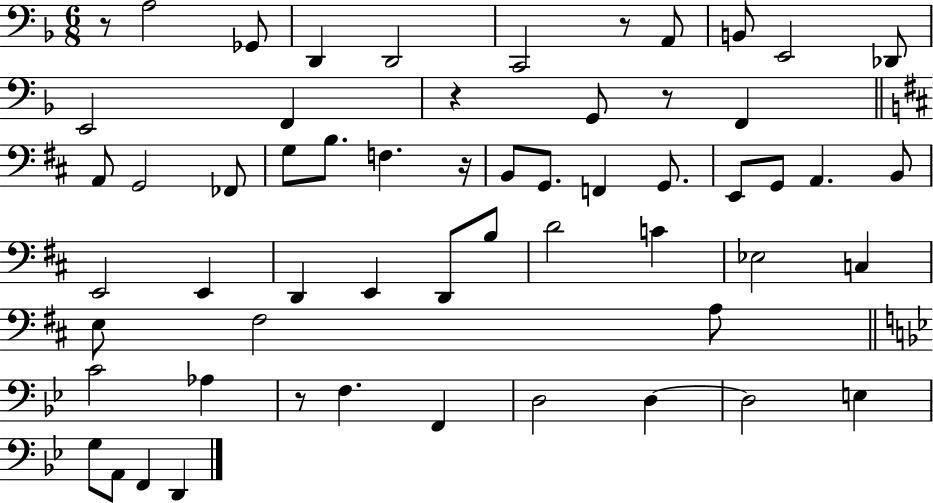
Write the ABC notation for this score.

X:1
T:
M:6/8
L:1/8
K:F clef=bass
z A,4 _G,, | D,,2 D,,4 | C,,4 z A,, | =B,, E,,4 _D,, |
E,,4 F,,2 | z2 G,, z F,,2 ||
K:D clef=bass
A,, G,,4 _F,, | G, B,3/2 =F,3 z/2 | B,, G,,3/2 =F,,2 G,,3/2 | E,, G,, A,,3 B,, |
E,,4 E,,2 | D,,2 E,,2 D,, B, | D4 =C2 | _E,4 =C,2 |
E, F,4 A, ||
K:Bb clef=bass
C4 _A,2 | z F,3 F,,2 | D,4 D,2- | D,4 =E,2 |
G, A,, F,,2 D,,2 |]